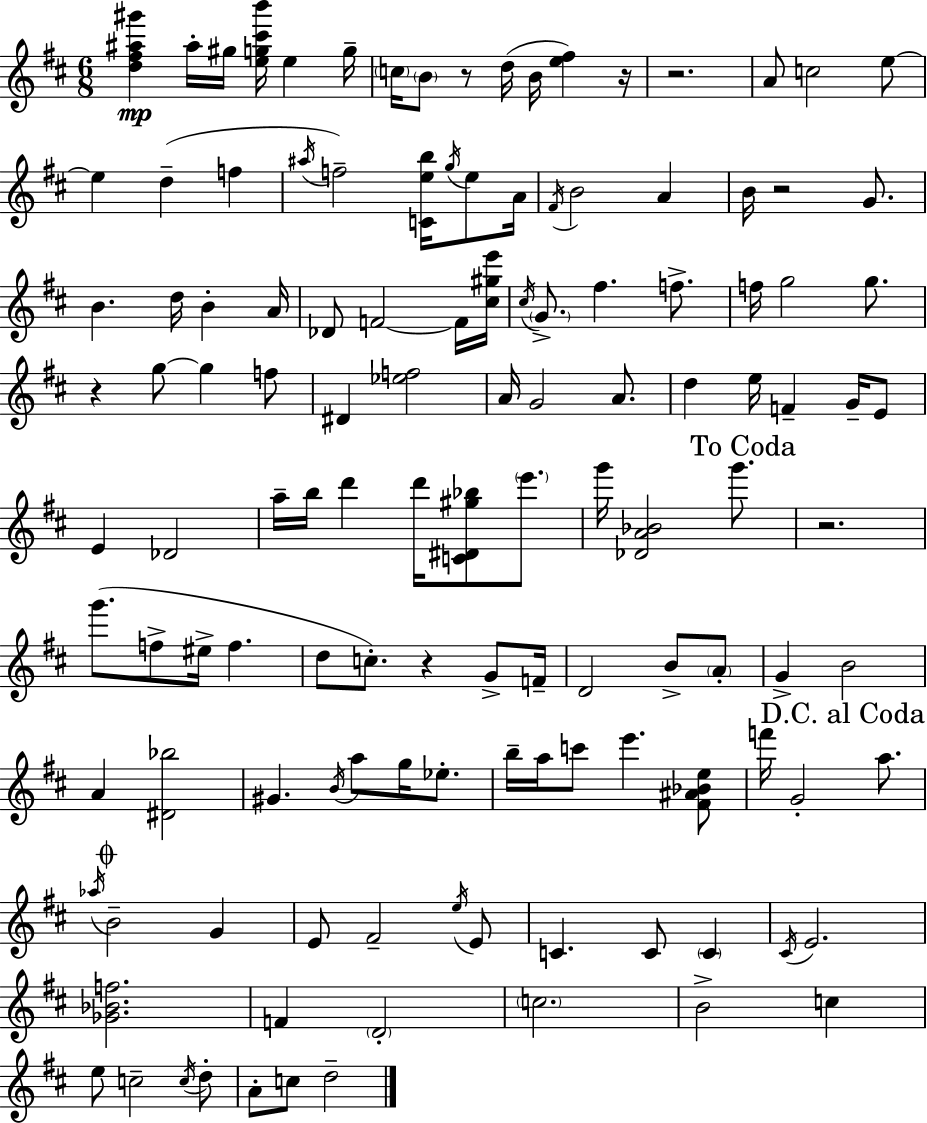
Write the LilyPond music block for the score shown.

{
  \clef treble
  \numericTimeSignature
  \time 6/8
  \key d \major
  <d'' fis'' ais'' gis'''>4\mp ais''16-. gis''16 <e'' g'' cis''' b'''>16 e''4 g''16-- | \parenthesize c''16 \parenthesize b'8 r8 d''16( b'16 <e'' fis''>4) r16 | r2. | a'8 c''2 e''8~ | \break e''4 d''4--( f''4 | \acciaccatura { ais''16 } f''2--) <c' e'' b''>16 \acciaccatura { g''16 } e''8 a'16 | \acciaccatura { fis'16 } b'2 a'4 | b'16 r2 g'8. | \break b'4. d''16 b'4-. a'16 | des'8 f'2~ f'16 <cis'' gis'' e'''>16 | \acciaccatura { cis''16 } \parenthesize g'8.-> fis''4. f''8.-> | f''16 g''2 g''8. | \break r4 g''8~ g''4 f''8 | dis'4 <ees'' f''>2 | a'16 g'2 a'8. | d''4 e''16 f'4-- g'16-- e'8 | \break e'4 des'2 | a''16-- b''16 d'''4 d'''16 <c' dis' gis'' bes''>8 \parenthesize e'''8. | g'''16 <des' a' bes'>2 g'''8. | \once \override Score.RehearsalMark.break-visibility = #begin-of-line-invisible \once \override Score.RehearsalMark.self-alignment-X = #RIGHT \mark "To Coda" r2. | \break g'''8.( f''8-> eis''16-> f''4. | d''8 c''8.-.) r4 g'8-> f'16-- | d'2 b'8-> \parenthesize a'8-. | g'4-> b'2 | \break a'4 <dis' bes''>2 | gis'4. \acciaccatura { b'16 } a''8 g''16 ees''8.-. | b''16-- a''16 c'''8 e'''4. <fis' ais' bes' e''>8 | f'''16 g'2-. a''8. | \break \once \override Score.RehearsalMark.break-visibility = #begin-of-line-invisible \once \override Score.RehearsalMark.self-alignment-X = #RIGHT \mark "D.C. al Coda" \acciaccatura { aes''16 } <>^\markup { \musicglyph "scripts.coda" } b'2-- g'4 | e'8 fis'2-- \acciaccatura { e''16 } e'8 | c'4. c'8 \parenthesize c'4 | \acciaccatura { cis'16 } e'2. | \break <ges' bes' f''>2. | f'4 \parenthesize d'2-. | \parenthesize c''2. | b'2-> c''4 | \break e''8 c''2-- \acciaccatura { c''16 } d''8-. | a'8-. c''8 d''2-- | \bar "|."
}